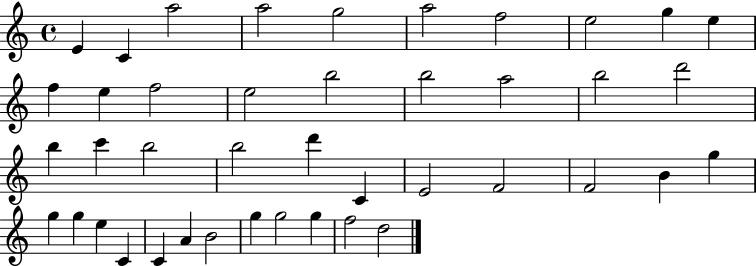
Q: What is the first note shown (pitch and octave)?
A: E4